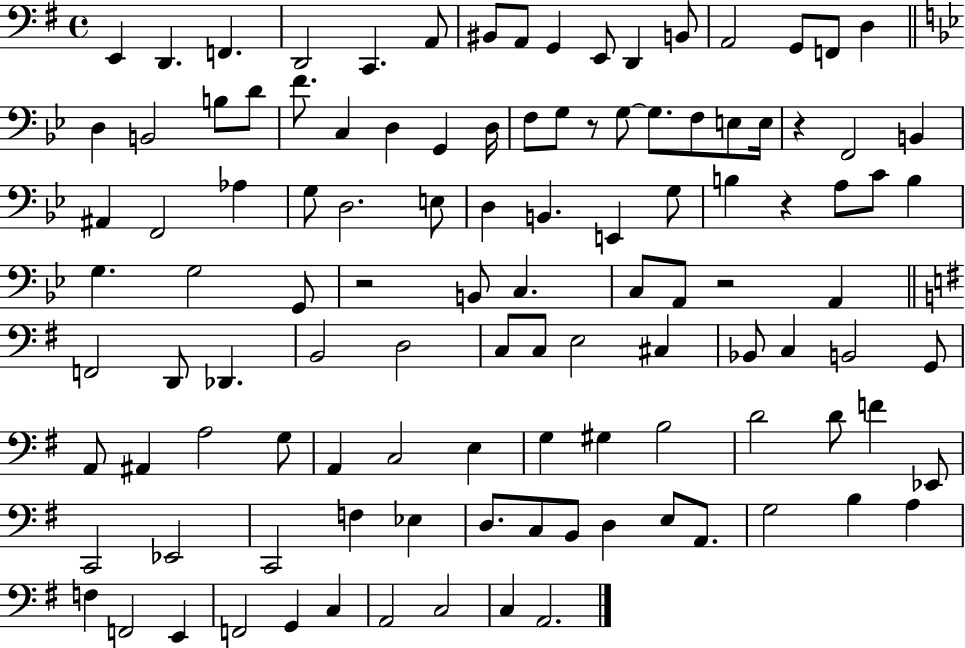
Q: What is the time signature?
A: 4/4